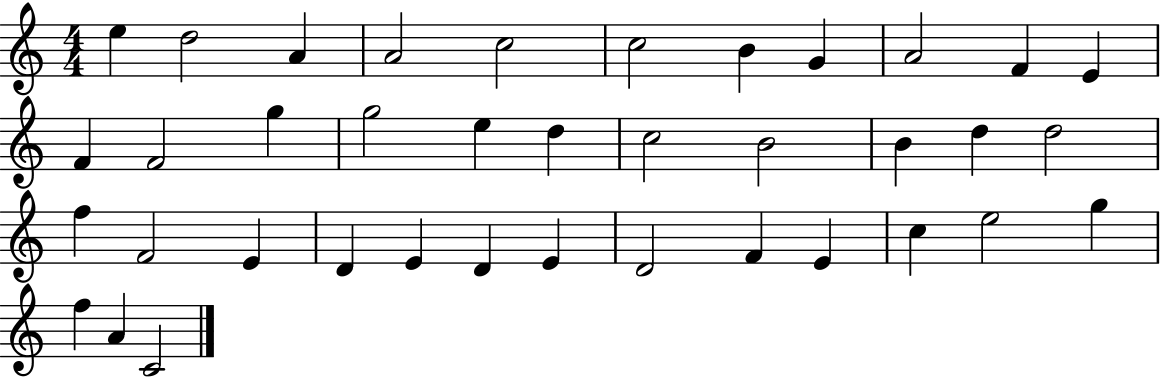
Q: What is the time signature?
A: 4/4